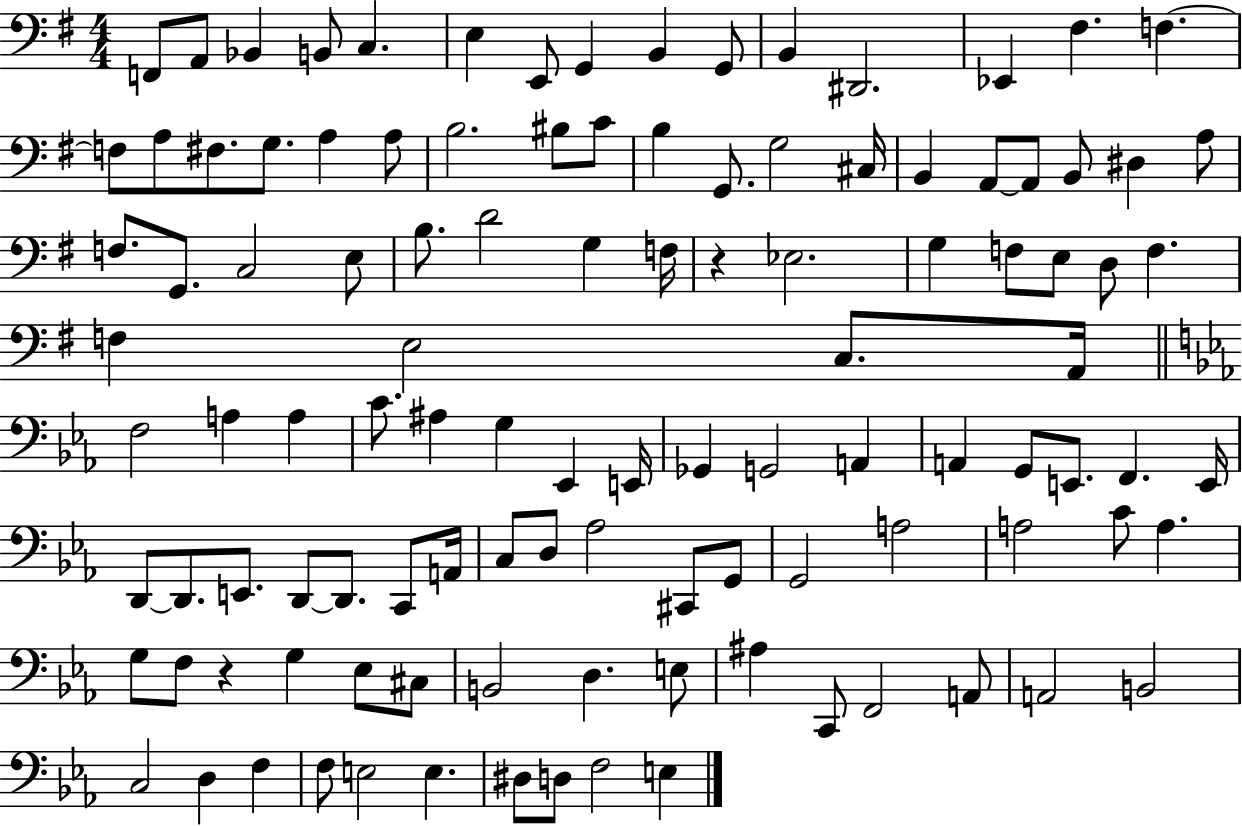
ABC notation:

X:1
T:
M:4/4
L:1/8
K:G clef=bass
=F,, A,, _B,,2 =B,, C,3 | E,2 E,, G,,2 B,,2 G,, | B,,2 ^D,,6 | _E,,2 F,3 =F,3- |
=F, A, ^F,3/2 G,3/2 A,2 A, | B,6 ^B, C | B,2 G,,3/2 G,4 ^C,/2 | B,,2 A,,- A,, B,, ^D,2 A, |
=F,3/2 G,,3/2 C,4 E, | B,3/2 D4 G,2 =F,/2 | z2 _E,6 | G,2 =F, E, D, =F,3 |
=F,2 E,4 C,3/2 A,,/2 ||
K:Cm clef=bass
F,4 =A,2 =A,2 | C3/2 ^A,2 G,2 E,,2 =E,,/2 | _G,,2 =G,,4 =A,,2 | =A,,2 G,, =E,,3/2 F,,3 =E,,/2 |
D,,- D,,3/2 =E,,3/2 D,,- D,,3/2 C,, =A,,/2 | C, D, A,4 ^C,, G,, | G,,4 =A,4 | =A,4 C =A,3 |
G, F, z2 G,2 E, ^C, | =B,,4 D,3 =E, | ^A,2 C,, F,,4 =A,, | =A,,4 =B,,4 |
C,4 D,2 F,2 | F, =E,4 =E,3 | ^D, =D, F,4 =E,2 |]